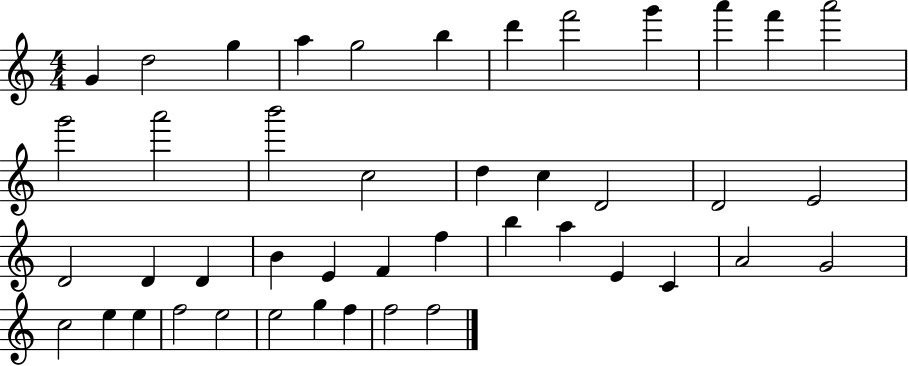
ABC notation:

X:1
T:
M:4/4
L:1/8
K:C
G2 d4 g2 | a2 g4 b2 | d'2 f'4 g'2 | a'2 f'2 a'4 |
g'4 a'4 | b'4 c4 | d2 c2 D4 | D4 E4 |
D4 D2 D2 | B2 E2 F2 f2 | b2 a2 E2 C2 | A4 G4 |
c4 e2 e2 | f4 e4 | e4 g2 f2 | f4 f4 |]